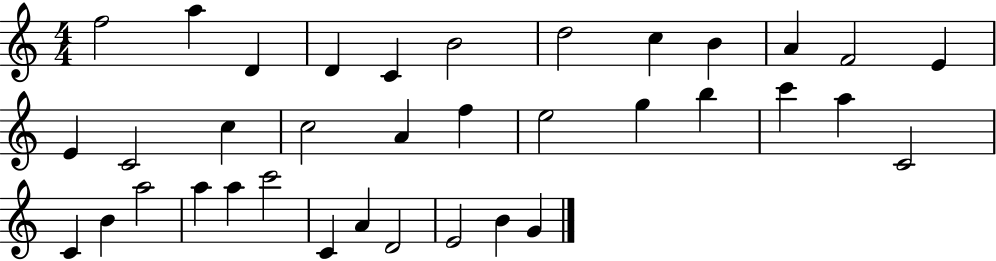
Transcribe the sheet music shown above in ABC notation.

X:1
T:
M:4/4
L:1/8
K:C
f4 a2 D2 | D2 C2 B4 | d4 c2 B2 | A2 F4 E2 |
E2 C4 c2 | c4 A2 f2 | e4 g2 b2 | c'2 a2 C4 |
C2 B2 a4 | a2 a2 c'4 | C2 A2 D4 | E4 B2 G2 |]